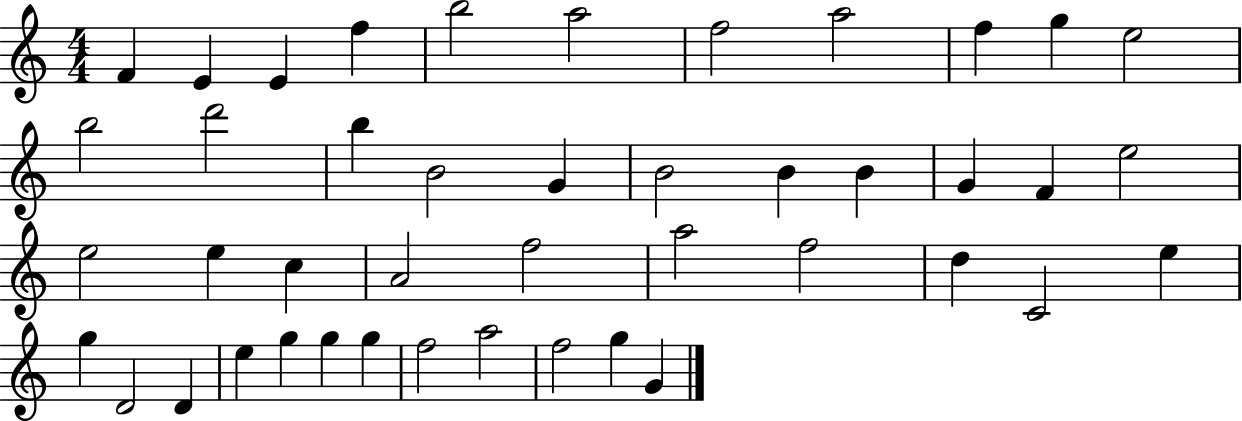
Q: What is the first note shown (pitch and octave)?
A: F4